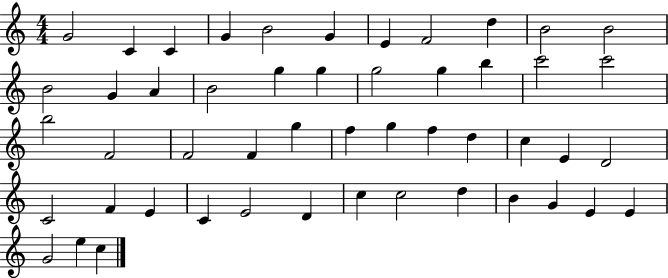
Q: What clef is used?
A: treble